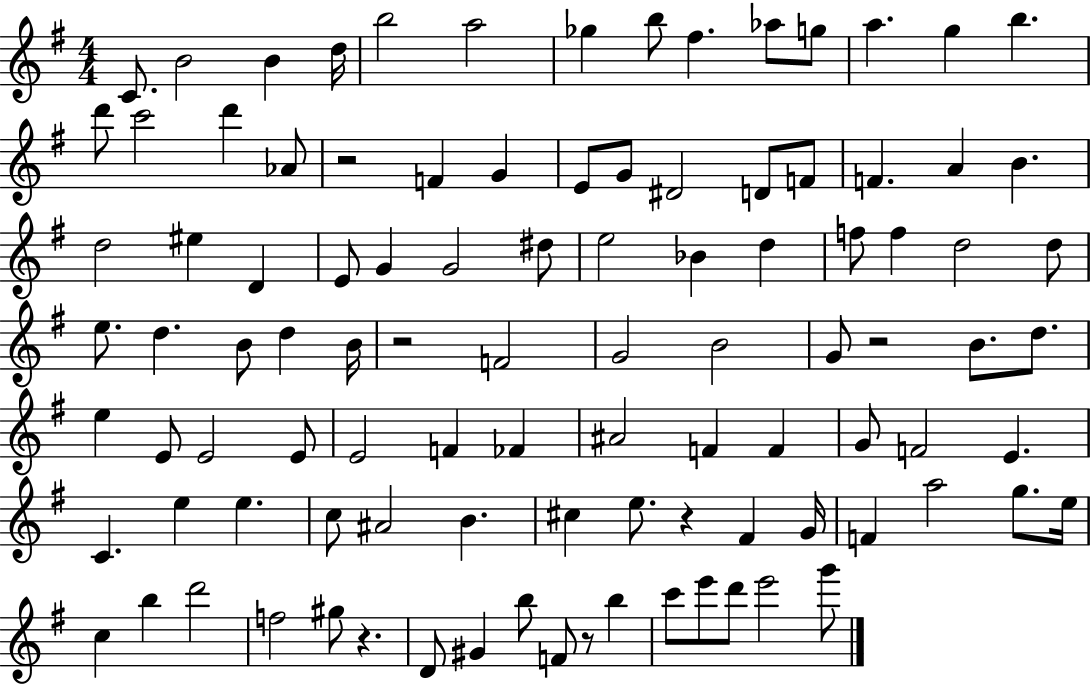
X:1
T:
M:4/4
L:1/8
K:G
C3/2 B4 B2 d/2 | b4 a4 | _g2 b f3 _a =g | a3 g2 b3 |
d' c'4 d'2 _A | z4 =F2 G2 | E G ^D4 =D =F | =F3 A2 B3 |
d4 ^e2 D2 | E G2 G4 ^d | e4 _B2 d2 | =f =f2 d4 d |
e3/2 d3 B d2 B/2 | z4 =F4 | G4 B4 | G z4 B3/2 d3/2 |
e2 E E4 E | E4 =F2 _F2 | ^A4 =F2 =F2 | G =F4 E3 |
C3 e2 e3 | c ^A4 B3 | ^c2 e3/2 z2 F2 G/2 | =F2 a4 g3/2 e/2 |
c2 b2 d'4 | =f4 ^g z3 | D ^G2 b =F z b2 | c' e' d' e'4 g' |]